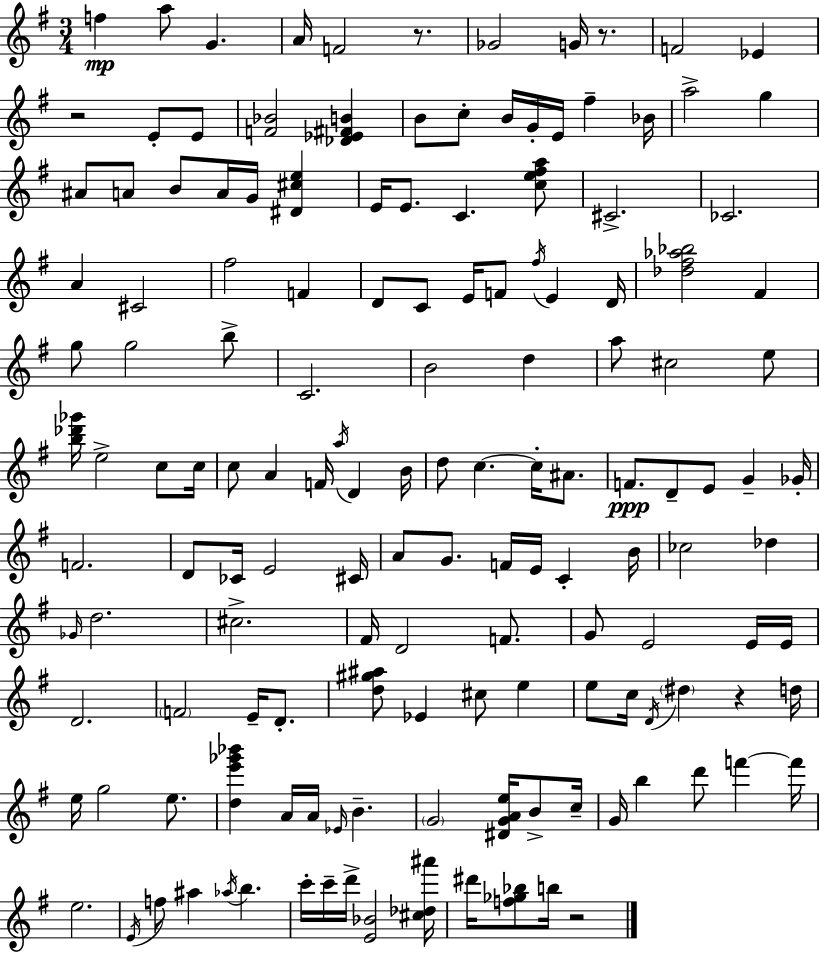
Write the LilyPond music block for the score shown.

{
  \clef treble
  \numericTimeSignature
  \time 3/4
  \key g \major
  f''4\mp a''8 g'4. | a'16 f'2 r8. | ges'2 g'16 r8. | f'2 ees'4 | \break r2 e'8-. e'8 | <f' bes'>2 <des' ees' fis' b'>4 | b'8 c''8-. b'16 g'16-. e'16 fis''4-- bes'16 | a''2-> g''4 | \break ais'8 a'8 b'8 a'16 g'16 <dis' cis'' e''>4 | e'16 e'8. c'4. <c'' e'' fis'' a''>8 | cis'2.-> | ces'2. | \break a'4 cis'2 | fis''2 f'4 | d'8 c'8 e'16 f'8 \acciaccatura { fis''16 } e'4 d'16 | <des'' fis'' aes'' bes''>2 fis'4 | \break g''8 g''2 b''8-> | c'2. | b'2 d''4 | a''8 cis''2 e''8 | \break <b'' des''' ges'''>16 e''2-> c''8 c''16 | c''8 a'4 f'16 \acciaccatura { a''16 } d'4 b'16 | d''8 c''4.~ c''16-. ais'8. | f'8.\ppp d'8-- e'8 g'4-- ges'16-. | \break f'2. | d'8 ces'16 e'2 cis'16 | a'8 g'8. f'16 e'16 c'4-. b'16 | ces''2 des''4 | \break \grace { ges'16 } d''2. | cis''2.-> | fis'16 d'2 f'8. | g'8 e'2 e'16 e'16 | \break d'2. | \parenthesize f'2 e'16-- d'8.-. | <d'' gis'' ais''>8 ees'4 cis''8 e''4 | e''8 c''16 \acciaccatura { d'16 } \parenthesize dis''4 r4 d''16 | \break e''16 g''2 e''8. | <d'' e''' ges''' bes'''>4 a'16 a'16 \grace { ees'16 } b'4.-- | \parenthesize g'2 <dis' g' a' e''>16 b'8-> c''16-- | g'16 b''4 d'''8 f'''4~ f'''16 | \break e''2. | \acciaccatura { e'16 } f''8 ais''4 \acciaccatura { aes''16 } b''4. | c'''16-. c'''16-- d'''16-> <e' bes'>2 <cis'' des'' ais'''>16 | dis'''16 <f'' ges'' bes''>8 b''16 r2 | \break \bar "|."
}